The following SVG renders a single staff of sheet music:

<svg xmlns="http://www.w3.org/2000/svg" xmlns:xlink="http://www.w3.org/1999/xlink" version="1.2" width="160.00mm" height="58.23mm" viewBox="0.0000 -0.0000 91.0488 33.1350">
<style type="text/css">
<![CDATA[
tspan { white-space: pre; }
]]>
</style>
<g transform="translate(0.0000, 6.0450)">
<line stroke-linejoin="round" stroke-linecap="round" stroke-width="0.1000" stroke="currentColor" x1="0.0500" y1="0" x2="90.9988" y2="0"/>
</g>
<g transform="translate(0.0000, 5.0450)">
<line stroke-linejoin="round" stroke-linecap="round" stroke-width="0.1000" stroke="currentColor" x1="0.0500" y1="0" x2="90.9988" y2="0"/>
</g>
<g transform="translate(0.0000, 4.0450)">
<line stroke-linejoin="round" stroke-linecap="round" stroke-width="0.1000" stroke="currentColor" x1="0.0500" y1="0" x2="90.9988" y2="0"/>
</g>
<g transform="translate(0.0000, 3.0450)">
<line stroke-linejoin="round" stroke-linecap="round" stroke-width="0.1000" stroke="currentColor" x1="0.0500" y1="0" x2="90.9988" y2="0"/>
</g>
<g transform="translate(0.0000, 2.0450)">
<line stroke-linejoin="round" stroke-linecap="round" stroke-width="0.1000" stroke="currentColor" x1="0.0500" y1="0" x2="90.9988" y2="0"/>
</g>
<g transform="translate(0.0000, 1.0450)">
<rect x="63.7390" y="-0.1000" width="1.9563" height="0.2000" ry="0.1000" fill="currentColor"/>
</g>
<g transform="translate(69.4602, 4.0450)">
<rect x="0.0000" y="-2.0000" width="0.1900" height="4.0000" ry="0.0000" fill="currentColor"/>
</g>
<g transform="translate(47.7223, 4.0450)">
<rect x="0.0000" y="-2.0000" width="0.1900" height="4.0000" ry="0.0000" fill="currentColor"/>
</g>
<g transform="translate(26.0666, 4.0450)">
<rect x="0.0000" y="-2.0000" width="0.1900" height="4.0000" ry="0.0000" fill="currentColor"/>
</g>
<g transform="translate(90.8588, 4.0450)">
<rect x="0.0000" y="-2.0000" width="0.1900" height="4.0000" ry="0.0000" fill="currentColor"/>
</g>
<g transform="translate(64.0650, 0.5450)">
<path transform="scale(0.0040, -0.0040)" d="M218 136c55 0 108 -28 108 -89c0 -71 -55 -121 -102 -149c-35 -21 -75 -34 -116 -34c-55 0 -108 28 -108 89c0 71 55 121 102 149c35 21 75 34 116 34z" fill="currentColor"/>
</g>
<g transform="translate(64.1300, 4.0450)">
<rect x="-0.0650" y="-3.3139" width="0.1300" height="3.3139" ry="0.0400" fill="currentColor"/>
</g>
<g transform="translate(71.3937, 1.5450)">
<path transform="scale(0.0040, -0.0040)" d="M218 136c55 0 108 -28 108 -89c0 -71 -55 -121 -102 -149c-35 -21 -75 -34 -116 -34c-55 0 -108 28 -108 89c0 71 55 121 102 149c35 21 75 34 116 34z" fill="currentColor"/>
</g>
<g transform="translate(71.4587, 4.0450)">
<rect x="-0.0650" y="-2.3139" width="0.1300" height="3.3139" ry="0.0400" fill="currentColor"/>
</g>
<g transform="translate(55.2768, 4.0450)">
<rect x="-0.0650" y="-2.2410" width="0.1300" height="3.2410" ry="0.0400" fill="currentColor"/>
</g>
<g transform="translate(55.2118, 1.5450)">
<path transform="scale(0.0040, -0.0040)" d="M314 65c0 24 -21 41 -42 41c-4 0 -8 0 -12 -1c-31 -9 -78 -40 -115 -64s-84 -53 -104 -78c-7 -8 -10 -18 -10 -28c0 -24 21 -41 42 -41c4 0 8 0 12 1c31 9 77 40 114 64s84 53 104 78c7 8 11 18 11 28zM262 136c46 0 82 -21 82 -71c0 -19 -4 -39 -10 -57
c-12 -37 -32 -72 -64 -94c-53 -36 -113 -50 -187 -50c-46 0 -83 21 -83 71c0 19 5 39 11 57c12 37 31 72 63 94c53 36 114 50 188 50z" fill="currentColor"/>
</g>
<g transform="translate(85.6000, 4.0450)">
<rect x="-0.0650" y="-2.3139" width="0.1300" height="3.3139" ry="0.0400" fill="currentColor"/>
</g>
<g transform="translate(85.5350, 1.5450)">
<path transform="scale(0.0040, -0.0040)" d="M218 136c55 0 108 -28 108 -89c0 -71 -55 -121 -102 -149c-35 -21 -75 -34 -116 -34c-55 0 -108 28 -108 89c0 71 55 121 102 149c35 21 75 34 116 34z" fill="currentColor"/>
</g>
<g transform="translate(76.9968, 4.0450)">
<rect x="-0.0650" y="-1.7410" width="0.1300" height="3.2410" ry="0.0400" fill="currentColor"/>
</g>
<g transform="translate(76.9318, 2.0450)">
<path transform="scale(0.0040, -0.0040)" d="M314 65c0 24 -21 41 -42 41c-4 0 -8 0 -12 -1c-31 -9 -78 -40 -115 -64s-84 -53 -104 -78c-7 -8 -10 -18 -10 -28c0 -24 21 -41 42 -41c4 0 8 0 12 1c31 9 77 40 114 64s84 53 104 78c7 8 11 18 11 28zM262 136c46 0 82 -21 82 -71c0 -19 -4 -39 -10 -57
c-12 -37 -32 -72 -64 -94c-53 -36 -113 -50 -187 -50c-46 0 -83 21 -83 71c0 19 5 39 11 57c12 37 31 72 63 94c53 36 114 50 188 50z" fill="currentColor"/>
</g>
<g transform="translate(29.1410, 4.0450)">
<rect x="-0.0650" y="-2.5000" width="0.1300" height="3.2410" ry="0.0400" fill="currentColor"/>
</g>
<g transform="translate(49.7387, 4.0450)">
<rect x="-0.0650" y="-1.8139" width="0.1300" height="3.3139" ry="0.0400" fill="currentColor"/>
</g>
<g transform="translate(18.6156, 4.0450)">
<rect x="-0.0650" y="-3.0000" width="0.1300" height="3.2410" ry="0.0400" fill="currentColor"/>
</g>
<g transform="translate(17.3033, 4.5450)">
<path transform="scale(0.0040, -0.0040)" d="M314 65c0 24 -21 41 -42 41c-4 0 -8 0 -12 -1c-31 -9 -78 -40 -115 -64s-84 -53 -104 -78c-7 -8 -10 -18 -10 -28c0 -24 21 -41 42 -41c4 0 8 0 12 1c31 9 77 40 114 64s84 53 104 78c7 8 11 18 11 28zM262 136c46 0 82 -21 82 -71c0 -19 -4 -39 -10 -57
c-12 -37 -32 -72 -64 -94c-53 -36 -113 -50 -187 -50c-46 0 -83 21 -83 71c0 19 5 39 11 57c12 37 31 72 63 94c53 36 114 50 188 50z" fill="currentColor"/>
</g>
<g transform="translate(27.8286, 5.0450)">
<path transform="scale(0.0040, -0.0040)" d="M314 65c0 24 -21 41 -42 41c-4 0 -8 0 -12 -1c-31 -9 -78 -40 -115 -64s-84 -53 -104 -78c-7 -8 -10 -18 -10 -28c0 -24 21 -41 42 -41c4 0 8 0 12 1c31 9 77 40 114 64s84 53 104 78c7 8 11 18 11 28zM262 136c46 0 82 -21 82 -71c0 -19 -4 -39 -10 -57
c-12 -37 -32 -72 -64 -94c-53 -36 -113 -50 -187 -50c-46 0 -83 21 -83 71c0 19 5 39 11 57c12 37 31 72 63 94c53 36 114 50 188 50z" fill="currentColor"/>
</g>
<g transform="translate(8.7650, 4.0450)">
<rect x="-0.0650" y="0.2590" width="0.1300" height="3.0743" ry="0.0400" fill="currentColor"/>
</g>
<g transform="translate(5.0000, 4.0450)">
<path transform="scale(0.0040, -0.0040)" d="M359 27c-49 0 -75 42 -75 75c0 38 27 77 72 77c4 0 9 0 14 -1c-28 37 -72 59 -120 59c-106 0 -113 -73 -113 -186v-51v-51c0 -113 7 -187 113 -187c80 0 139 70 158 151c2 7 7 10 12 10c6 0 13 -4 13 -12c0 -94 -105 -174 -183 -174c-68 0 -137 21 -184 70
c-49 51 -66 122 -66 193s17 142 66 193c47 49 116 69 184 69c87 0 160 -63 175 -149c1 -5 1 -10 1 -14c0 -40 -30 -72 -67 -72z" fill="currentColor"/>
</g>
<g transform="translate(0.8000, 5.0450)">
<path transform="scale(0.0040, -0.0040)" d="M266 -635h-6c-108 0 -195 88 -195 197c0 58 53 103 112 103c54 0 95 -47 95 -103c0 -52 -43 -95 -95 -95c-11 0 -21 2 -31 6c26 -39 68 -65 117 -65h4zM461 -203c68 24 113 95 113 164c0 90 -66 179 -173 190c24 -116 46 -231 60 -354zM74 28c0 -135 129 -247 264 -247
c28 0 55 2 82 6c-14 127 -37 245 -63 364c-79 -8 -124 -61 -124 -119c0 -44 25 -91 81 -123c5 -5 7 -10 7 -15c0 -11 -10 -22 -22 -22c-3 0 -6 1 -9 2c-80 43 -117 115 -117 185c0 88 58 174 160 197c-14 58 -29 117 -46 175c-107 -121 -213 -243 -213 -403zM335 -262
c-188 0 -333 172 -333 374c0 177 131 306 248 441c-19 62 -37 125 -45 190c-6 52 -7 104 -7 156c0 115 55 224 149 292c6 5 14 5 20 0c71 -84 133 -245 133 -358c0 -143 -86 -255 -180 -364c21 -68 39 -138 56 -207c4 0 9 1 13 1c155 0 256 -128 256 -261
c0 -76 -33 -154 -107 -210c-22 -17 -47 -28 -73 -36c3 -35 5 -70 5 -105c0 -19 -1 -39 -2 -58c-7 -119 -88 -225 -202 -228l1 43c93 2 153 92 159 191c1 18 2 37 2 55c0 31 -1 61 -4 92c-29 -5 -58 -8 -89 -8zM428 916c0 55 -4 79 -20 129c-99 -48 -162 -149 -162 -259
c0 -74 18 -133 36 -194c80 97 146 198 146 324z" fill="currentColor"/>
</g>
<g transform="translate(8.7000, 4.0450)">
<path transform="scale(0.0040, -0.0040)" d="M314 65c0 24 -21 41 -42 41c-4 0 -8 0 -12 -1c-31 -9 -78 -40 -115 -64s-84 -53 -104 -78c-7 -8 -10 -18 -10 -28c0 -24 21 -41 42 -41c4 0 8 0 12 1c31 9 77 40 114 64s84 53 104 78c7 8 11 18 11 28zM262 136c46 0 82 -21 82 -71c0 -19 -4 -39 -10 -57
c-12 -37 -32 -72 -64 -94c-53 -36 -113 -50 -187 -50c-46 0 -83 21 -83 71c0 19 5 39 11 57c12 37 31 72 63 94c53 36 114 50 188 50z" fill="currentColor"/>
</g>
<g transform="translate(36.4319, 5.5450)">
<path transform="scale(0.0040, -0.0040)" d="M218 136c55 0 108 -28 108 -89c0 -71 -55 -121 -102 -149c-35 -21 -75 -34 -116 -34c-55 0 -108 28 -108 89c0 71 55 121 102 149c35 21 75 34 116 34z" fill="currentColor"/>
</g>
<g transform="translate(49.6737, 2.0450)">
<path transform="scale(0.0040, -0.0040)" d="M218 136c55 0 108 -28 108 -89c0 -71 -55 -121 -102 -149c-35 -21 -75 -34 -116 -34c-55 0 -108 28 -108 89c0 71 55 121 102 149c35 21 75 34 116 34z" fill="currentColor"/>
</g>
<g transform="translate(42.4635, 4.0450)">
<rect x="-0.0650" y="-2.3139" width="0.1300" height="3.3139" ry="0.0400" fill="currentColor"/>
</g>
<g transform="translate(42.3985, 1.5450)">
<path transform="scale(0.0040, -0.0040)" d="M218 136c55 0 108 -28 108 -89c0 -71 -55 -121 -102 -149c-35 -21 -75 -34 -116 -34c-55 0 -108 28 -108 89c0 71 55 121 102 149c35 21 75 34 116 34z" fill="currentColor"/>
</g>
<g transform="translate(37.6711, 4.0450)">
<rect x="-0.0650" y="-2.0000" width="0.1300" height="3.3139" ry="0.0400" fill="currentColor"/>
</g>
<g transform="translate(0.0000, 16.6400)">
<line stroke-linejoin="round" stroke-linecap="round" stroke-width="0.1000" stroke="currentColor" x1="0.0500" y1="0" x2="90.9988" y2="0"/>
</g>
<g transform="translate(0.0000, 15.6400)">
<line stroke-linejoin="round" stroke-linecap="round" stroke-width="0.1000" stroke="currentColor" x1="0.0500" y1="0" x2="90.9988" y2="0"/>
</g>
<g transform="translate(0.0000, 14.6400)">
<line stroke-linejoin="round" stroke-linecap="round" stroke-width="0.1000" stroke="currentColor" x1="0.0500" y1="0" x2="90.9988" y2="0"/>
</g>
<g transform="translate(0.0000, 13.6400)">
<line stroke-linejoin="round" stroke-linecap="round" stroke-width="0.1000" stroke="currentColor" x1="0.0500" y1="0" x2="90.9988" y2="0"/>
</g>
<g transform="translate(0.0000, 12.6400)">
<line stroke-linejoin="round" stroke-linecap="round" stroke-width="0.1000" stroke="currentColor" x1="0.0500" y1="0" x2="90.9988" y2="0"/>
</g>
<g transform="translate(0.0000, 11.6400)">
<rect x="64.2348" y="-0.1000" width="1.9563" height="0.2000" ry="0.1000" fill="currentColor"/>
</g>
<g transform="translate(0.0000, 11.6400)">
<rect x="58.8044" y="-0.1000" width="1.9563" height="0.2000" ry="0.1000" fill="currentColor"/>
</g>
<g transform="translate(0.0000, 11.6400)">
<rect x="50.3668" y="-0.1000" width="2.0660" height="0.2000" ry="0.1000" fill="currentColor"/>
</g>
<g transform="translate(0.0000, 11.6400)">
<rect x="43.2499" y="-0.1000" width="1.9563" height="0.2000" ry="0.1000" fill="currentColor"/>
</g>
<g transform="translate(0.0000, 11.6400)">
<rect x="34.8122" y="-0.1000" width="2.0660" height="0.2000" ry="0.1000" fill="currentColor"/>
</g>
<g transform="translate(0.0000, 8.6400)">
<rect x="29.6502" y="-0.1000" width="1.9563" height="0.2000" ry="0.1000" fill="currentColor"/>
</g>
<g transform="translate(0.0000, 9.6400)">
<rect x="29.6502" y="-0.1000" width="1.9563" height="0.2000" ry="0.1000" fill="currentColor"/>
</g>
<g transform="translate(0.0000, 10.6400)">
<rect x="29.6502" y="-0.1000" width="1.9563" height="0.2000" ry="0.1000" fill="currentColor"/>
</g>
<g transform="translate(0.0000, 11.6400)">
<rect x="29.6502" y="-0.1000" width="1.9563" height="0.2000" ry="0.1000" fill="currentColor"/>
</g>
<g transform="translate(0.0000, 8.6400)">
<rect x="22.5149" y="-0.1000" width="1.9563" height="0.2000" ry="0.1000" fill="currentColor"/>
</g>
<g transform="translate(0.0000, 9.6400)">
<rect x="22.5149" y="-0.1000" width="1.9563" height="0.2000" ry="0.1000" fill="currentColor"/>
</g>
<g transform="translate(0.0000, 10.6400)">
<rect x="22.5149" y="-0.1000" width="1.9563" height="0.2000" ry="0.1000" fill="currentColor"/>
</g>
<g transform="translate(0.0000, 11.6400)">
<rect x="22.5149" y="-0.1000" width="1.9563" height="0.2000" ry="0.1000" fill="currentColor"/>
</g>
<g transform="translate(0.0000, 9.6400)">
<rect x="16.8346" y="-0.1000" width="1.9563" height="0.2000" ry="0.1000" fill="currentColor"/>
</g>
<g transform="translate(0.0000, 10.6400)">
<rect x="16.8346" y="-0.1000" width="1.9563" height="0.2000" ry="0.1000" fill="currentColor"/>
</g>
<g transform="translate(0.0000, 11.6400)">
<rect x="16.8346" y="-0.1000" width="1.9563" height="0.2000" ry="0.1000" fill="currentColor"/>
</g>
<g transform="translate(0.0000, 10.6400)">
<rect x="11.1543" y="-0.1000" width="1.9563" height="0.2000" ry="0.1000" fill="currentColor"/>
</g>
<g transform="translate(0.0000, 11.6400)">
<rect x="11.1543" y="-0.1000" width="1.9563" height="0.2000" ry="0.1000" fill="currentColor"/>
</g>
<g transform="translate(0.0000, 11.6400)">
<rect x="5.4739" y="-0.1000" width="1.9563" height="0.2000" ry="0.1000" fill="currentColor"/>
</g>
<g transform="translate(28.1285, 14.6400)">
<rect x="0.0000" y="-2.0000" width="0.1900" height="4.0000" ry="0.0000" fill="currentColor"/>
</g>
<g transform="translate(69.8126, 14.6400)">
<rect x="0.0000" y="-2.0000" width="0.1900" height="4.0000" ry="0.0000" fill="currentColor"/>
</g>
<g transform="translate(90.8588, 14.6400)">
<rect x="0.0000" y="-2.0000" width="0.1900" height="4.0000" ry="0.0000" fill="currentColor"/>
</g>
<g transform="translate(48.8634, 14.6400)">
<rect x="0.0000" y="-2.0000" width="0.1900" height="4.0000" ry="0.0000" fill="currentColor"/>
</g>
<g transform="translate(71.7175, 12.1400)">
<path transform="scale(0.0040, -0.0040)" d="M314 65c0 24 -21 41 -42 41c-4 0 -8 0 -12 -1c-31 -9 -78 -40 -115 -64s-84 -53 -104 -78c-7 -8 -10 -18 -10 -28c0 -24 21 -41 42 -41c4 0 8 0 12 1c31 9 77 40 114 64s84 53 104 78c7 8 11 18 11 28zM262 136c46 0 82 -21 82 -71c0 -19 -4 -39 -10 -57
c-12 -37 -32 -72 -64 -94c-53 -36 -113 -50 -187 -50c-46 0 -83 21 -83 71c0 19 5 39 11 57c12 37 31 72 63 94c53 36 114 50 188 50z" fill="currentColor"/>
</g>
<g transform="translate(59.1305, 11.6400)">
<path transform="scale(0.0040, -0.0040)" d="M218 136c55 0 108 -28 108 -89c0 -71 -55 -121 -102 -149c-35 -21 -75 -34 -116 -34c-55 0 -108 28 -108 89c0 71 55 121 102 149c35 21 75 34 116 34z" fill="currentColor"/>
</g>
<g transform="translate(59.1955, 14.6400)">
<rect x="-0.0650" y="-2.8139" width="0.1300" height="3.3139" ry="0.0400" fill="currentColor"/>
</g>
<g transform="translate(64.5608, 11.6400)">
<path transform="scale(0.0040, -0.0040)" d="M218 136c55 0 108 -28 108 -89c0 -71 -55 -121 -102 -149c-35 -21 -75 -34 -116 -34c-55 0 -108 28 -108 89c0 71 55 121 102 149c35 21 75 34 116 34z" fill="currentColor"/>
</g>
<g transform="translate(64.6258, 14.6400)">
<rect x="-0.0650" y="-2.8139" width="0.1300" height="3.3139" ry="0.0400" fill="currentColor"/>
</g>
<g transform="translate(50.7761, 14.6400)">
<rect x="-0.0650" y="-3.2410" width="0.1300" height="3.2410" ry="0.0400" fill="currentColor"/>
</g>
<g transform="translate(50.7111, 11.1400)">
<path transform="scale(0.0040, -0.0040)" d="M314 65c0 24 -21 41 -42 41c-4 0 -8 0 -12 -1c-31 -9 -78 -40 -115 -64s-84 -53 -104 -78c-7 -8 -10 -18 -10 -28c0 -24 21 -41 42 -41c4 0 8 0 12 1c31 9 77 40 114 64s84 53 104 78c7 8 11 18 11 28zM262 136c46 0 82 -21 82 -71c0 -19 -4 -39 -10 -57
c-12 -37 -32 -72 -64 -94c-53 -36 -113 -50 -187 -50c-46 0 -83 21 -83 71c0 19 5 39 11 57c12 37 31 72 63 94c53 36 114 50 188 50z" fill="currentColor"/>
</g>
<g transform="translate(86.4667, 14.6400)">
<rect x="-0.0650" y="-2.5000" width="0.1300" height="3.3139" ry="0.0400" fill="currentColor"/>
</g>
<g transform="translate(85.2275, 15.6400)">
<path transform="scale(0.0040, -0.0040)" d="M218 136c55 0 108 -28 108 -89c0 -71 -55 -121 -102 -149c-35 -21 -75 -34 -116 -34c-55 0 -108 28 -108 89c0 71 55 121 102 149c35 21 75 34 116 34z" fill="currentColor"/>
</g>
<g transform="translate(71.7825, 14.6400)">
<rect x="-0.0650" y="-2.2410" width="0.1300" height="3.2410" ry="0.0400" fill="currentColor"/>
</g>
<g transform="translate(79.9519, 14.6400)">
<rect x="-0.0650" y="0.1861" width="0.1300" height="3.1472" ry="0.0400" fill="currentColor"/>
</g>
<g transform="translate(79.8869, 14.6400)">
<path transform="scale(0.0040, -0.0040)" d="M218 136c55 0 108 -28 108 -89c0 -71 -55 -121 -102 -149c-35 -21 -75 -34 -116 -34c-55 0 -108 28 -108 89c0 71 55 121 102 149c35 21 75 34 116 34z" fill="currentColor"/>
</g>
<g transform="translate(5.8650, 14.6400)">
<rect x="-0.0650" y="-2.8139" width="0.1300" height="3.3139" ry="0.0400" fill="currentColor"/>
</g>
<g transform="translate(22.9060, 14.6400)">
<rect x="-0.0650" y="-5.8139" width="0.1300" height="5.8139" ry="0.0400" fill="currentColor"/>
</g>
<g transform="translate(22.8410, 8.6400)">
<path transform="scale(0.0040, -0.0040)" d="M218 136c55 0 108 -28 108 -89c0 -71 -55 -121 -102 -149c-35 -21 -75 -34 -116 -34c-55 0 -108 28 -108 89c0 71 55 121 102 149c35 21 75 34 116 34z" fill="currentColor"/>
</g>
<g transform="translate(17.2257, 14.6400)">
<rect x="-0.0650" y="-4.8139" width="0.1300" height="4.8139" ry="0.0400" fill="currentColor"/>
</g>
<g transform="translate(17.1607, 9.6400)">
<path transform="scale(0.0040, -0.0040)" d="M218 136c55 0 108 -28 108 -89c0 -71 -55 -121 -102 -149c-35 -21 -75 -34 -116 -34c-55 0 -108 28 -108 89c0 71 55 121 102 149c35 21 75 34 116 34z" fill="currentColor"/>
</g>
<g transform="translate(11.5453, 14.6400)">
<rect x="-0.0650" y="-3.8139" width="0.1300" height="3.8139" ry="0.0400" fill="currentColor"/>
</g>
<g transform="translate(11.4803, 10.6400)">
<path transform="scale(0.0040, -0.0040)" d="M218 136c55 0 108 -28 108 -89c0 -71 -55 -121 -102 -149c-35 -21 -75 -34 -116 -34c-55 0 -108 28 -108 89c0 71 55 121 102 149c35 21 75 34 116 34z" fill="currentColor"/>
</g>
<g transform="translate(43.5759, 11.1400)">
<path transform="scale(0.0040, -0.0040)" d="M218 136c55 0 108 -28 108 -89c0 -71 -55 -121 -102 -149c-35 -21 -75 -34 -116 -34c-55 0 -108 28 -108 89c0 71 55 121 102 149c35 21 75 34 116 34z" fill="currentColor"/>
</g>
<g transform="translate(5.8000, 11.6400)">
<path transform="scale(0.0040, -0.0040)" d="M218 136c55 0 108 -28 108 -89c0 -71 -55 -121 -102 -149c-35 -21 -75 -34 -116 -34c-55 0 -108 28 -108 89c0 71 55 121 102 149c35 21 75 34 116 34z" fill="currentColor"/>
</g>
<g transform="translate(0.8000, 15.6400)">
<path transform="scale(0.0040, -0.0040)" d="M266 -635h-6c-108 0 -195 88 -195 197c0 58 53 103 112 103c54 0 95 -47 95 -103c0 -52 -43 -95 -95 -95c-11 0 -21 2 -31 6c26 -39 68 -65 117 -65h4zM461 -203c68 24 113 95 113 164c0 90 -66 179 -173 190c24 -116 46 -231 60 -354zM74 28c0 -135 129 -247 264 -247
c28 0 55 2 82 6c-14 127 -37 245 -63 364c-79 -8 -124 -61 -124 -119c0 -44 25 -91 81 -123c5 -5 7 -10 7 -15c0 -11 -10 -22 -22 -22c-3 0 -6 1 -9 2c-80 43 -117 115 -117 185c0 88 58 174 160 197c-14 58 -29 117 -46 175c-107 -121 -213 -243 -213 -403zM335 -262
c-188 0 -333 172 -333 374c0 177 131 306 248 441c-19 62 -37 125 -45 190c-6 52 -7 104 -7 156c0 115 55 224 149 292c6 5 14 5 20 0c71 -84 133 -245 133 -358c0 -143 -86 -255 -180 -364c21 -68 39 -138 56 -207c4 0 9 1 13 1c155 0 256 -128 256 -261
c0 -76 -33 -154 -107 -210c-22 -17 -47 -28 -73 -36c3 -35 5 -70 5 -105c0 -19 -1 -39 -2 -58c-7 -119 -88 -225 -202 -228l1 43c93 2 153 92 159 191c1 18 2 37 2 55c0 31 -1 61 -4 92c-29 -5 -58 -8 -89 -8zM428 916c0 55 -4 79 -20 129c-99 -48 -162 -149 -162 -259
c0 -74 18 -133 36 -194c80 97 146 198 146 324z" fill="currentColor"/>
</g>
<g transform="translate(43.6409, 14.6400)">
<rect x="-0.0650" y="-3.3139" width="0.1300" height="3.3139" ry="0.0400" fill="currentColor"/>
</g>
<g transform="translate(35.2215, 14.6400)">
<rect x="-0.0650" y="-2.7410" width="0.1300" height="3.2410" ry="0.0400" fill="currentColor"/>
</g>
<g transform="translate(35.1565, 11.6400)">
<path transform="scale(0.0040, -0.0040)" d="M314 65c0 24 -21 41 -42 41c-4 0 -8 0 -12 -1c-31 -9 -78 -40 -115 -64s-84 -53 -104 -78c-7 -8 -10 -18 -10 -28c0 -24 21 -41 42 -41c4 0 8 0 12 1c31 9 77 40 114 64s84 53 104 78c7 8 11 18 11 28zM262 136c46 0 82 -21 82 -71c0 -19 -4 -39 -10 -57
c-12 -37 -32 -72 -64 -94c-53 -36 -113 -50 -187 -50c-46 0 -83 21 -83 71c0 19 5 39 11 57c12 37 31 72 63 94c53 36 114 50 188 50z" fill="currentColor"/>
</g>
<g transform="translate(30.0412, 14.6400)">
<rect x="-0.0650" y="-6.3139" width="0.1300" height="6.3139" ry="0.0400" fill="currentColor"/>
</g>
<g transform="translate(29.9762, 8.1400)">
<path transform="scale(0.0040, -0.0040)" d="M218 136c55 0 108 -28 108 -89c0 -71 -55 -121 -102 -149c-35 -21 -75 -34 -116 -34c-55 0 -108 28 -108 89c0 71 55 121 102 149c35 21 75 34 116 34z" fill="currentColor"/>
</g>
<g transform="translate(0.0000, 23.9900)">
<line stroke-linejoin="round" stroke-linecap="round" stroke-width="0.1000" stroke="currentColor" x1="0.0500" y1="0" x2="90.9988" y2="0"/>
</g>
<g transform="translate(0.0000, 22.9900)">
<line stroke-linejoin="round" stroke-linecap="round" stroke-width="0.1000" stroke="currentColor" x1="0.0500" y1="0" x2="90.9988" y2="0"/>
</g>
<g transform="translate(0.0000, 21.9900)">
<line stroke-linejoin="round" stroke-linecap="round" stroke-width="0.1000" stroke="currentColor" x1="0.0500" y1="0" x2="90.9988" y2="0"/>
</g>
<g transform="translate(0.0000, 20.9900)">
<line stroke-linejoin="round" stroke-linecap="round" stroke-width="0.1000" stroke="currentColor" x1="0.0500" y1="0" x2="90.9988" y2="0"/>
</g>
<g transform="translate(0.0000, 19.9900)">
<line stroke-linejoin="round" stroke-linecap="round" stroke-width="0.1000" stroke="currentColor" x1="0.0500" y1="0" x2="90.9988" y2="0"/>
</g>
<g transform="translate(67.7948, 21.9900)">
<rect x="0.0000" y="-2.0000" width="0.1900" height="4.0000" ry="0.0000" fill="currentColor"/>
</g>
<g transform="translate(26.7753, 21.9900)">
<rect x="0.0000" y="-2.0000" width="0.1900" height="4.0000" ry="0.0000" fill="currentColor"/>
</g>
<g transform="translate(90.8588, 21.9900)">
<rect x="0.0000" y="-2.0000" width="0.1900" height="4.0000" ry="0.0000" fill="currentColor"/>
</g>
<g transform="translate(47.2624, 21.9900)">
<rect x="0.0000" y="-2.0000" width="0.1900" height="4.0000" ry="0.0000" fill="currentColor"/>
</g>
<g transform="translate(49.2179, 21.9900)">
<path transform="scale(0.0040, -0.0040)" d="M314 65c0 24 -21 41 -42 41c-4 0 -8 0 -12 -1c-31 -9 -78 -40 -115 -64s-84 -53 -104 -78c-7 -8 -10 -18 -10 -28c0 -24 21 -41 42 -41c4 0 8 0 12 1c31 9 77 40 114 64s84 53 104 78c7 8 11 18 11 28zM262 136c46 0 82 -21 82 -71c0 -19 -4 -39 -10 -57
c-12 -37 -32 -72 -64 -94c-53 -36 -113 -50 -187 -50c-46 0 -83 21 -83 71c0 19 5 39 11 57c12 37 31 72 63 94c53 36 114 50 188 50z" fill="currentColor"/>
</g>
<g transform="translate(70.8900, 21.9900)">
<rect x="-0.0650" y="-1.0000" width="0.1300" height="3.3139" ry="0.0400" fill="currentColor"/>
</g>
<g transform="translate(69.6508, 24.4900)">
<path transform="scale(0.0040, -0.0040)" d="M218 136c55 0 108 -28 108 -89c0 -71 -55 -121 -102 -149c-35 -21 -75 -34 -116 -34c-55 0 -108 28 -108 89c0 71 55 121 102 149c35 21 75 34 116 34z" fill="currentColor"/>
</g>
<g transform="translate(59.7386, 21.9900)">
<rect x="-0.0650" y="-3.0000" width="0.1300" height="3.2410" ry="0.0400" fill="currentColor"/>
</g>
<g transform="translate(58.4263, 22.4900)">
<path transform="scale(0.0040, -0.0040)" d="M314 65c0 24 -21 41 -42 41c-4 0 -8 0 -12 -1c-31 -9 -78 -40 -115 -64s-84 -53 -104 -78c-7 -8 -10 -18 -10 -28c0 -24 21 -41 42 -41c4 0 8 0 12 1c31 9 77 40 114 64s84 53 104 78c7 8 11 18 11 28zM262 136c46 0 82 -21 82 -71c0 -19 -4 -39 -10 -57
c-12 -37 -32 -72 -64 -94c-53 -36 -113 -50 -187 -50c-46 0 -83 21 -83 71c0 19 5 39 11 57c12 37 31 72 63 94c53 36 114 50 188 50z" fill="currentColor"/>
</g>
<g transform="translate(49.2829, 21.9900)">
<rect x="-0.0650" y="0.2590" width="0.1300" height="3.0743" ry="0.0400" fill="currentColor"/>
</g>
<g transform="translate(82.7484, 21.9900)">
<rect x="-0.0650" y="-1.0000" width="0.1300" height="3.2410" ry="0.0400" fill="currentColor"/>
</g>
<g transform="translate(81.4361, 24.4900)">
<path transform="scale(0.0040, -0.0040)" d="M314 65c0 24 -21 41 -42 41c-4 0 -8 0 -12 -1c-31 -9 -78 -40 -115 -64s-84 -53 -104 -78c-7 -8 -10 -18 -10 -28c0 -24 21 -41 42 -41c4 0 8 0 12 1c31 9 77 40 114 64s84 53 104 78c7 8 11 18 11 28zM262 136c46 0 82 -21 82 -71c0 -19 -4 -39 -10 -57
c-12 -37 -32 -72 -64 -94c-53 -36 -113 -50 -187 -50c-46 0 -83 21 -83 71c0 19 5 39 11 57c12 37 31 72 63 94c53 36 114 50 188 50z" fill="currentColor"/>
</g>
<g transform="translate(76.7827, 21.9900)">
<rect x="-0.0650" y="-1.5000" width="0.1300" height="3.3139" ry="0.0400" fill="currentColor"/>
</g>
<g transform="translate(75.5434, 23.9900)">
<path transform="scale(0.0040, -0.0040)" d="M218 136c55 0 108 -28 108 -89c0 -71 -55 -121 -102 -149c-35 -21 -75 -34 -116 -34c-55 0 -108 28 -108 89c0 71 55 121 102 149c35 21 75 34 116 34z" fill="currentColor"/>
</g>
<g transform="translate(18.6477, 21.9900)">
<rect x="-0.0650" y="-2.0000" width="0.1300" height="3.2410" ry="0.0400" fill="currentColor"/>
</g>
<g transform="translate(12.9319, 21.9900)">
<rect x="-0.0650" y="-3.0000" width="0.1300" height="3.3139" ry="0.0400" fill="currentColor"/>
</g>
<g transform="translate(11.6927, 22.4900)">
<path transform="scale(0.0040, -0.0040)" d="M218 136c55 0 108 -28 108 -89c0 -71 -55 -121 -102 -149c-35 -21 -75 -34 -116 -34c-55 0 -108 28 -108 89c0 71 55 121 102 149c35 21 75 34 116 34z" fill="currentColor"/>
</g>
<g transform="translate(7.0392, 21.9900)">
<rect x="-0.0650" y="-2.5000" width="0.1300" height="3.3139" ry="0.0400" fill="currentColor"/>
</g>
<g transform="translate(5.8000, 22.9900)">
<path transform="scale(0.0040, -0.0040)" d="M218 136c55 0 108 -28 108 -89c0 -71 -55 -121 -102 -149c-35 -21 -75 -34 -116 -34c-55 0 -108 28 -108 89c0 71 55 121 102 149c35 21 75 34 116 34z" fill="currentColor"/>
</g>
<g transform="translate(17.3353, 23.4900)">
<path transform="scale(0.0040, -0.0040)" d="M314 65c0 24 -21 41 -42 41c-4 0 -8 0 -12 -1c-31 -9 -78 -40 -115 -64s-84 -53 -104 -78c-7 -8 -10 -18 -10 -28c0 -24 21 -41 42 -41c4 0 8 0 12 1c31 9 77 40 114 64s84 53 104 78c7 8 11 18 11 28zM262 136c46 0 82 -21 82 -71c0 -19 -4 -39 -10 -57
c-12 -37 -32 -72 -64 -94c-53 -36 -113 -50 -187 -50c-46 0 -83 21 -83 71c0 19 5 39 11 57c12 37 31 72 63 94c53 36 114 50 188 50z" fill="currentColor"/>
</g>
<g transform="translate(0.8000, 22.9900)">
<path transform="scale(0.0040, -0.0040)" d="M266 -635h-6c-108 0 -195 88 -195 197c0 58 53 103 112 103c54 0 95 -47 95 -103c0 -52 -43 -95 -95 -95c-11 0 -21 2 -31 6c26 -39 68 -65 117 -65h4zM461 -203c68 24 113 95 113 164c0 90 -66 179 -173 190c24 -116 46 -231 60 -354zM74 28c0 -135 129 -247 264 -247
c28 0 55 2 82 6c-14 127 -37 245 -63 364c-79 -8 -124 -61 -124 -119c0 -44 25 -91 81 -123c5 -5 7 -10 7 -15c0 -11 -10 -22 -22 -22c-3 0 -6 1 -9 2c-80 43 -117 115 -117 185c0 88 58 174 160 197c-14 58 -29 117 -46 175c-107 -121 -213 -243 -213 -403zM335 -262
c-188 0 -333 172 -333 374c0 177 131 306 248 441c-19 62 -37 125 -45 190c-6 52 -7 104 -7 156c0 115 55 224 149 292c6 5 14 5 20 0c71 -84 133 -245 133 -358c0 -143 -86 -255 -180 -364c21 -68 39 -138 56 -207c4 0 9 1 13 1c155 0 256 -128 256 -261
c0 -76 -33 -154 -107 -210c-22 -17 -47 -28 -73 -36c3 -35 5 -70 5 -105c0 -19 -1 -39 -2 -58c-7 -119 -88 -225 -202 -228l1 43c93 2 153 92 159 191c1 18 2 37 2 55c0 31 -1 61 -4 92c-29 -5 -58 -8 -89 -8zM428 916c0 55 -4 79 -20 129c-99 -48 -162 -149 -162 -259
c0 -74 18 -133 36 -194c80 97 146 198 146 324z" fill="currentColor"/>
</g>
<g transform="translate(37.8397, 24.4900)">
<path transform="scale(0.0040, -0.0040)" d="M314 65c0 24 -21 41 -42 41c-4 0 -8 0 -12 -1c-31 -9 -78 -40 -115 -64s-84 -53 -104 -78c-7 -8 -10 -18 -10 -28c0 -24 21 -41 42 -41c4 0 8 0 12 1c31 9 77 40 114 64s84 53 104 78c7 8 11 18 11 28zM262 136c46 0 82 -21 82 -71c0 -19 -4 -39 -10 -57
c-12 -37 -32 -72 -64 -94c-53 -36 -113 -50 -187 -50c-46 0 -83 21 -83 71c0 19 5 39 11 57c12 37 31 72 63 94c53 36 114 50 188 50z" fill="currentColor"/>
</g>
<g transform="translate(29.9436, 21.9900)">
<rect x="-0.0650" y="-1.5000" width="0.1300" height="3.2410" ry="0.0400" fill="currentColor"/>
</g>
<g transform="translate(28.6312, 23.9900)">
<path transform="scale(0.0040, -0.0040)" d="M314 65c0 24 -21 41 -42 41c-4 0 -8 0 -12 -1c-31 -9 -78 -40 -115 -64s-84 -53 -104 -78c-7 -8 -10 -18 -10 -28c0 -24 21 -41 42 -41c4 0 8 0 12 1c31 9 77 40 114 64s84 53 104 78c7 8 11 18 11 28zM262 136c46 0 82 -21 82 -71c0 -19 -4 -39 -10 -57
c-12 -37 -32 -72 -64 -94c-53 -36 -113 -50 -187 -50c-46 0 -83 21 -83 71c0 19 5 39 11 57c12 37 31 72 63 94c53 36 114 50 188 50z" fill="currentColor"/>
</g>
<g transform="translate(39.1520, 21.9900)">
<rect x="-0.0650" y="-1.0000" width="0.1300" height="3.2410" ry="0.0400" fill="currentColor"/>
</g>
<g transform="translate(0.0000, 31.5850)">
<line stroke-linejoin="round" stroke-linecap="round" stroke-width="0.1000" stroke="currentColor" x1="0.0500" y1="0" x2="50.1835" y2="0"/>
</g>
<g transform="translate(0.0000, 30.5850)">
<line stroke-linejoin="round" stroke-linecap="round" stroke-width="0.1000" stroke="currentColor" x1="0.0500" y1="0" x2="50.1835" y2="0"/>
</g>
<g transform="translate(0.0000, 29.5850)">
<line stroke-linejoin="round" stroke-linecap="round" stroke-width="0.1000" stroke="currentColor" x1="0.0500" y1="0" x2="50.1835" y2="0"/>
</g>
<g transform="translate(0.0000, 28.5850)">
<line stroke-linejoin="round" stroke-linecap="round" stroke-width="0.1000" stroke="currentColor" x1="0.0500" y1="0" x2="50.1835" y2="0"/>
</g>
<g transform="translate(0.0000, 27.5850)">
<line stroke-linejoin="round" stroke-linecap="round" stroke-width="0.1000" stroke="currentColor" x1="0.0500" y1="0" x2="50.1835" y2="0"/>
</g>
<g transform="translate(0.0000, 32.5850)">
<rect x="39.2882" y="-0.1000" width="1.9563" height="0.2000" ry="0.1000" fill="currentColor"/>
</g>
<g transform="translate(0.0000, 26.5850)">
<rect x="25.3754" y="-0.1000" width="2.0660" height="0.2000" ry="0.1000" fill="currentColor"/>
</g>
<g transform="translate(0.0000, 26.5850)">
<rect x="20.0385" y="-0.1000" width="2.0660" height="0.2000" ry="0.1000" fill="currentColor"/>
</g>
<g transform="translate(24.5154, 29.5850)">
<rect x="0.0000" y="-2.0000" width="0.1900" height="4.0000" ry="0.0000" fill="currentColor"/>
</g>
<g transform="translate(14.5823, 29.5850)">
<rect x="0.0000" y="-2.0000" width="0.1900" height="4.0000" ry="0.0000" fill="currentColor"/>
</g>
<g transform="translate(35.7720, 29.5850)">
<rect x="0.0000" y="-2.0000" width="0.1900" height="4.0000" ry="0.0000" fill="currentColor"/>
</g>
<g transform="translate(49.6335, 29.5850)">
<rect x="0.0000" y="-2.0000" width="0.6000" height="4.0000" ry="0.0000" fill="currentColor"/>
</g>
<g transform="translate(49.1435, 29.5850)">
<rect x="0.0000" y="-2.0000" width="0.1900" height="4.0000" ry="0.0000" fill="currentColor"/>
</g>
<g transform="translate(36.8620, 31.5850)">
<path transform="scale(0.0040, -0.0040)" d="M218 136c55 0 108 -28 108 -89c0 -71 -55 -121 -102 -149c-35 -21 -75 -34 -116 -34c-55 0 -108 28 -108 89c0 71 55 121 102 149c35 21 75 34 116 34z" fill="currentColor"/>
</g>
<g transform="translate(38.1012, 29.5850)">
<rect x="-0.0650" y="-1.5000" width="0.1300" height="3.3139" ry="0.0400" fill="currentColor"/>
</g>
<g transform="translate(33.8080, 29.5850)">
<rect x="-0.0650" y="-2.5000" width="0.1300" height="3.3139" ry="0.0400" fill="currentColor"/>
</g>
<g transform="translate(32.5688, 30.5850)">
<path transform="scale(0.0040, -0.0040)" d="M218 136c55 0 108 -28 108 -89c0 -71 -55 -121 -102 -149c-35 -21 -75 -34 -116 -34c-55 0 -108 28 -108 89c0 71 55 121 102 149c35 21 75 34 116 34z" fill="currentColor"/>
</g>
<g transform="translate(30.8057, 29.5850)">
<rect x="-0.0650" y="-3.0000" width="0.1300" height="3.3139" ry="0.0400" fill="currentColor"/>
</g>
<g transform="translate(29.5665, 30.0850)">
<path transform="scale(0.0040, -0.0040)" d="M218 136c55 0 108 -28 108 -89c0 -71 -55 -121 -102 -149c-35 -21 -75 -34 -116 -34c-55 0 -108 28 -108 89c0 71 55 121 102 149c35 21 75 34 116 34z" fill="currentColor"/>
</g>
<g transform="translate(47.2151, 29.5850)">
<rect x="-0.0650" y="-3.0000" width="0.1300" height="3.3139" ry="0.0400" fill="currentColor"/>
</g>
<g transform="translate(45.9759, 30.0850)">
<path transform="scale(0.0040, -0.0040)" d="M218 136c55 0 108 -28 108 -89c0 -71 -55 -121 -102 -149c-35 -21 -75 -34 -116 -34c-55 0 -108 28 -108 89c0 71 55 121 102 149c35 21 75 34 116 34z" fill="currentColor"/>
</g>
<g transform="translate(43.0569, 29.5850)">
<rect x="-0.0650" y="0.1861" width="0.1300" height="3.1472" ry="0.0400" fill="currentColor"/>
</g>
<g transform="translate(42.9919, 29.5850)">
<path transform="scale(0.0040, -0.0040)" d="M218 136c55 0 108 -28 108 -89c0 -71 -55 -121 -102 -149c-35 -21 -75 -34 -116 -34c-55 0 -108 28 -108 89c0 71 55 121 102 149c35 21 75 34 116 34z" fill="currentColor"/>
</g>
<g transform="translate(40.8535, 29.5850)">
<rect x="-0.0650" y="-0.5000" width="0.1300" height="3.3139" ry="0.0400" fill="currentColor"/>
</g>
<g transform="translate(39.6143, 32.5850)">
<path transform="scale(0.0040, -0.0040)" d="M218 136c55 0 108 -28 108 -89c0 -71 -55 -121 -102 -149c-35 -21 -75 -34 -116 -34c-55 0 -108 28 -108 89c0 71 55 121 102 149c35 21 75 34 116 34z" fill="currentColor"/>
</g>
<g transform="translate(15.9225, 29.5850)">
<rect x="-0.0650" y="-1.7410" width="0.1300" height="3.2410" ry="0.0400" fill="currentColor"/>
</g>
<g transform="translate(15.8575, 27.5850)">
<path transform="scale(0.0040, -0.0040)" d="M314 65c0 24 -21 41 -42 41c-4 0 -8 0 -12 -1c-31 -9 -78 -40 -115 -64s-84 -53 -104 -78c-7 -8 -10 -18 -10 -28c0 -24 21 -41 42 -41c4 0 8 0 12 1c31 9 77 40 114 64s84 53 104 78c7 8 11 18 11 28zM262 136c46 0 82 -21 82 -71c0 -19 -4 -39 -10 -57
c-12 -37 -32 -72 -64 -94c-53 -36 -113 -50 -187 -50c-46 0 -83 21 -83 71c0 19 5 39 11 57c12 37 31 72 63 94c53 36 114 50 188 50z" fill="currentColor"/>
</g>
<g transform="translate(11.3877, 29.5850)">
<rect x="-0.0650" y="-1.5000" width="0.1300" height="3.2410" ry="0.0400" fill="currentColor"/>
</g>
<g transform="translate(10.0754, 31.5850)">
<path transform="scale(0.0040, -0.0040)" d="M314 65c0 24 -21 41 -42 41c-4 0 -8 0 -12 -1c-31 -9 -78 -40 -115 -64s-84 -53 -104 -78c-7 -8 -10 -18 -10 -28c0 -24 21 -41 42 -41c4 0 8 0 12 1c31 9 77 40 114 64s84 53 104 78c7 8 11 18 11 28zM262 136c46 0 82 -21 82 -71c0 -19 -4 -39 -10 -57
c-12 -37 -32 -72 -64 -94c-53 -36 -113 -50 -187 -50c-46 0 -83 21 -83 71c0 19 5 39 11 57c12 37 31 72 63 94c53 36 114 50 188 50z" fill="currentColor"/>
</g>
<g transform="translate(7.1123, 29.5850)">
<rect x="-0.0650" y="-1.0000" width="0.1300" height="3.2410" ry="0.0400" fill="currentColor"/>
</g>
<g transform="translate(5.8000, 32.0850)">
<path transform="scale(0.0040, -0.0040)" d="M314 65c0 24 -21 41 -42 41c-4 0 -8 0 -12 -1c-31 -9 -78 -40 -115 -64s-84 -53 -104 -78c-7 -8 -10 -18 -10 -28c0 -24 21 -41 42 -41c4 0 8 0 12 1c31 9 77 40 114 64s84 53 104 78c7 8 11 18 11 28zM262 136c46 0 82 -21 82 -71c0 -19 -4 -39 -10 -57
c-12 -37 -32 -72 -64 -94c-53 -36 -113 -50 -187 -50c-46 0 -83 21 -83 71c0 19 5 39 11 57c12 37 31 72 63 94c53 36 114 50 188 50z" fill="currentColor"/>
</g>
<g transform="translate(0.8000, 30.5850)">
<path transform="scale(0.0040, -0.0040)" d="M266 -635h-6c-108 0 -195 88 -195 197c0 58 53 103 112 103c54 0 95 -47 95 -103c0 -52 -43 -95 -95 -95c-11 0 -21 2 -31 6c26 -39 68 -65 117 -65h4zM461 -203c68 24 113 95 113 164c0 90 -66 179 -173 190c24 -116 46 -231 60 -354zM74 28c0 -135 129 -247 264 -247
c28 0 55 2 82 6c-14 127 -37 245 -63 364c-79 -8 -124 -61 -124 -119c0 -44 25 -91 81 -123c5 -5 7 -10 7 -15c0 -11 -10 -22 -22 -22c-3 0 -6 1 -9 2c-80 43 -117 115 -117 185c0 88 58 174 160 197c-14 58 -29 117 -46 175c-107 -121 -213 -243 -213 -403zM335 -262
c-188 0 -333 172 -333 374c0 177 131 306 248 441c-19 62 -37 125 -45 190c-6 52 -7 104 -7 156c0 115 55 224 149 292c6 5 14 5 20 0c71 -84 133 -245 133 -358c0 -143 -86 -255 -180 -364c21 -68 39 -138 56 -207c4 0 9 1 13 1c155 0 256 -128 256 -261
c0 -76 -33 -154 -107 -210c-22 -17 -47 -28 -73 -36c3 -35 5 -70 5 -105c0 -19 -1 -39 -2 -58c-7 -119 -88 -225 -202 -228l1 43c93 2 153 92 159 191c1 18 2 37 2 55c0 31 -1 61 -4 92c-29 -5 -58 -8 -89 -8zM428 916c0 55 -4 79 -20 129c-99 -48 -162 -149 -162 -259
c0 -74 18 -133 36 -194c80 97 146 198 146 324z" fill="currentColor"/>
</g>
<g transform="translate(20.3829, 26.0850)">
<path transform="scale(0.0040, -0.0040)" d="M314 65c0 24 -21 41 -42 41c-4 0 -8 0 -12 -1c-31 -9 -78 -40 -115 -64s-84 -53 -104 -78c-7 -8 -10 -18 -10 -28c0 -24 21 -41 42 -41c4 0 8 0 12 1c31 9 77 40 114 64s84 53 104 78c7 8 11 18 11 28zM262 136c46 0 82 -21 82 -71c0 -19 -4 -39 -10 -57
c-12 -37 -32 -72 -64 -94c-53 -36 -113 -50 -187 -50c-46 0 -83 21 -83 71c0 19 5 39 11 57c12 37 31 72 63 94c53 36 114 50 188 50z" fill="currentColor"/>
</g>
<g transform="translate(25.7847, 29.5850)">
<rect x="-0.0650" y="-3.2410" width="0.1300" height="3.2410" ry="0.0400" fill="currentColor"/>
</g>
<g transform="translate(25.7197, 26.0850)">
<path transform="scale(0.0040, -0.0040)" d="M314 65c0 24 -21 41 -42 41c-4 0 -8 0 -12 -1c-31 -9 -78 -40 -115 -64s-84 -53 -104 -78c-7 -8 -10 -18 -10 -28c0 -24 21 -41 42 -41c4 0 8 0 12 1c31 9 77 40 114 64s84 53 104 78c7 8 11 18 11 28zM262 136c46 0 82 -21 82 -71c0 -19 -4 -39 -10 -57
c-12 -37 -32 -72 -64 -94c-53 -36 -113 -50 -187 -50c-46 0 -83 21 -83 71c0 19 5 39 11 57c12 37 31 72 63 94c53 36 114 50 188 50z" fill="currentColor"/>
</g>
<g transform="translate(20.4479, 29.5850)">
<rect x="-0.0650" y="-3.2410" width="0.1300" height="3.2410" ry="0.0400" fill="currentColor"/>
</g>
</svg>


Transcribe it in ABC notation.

X:1
T:
M:C
L:1/8
K:C
B4 A4 | G4 F2 g2 | f2 g4 b2 | g2 f4 g2 |
a2 c'2 e'2 g'2 | a'2 a4 b2 | b4 a2 a2 | g4 B2 G2 |
G2 A2 F4 | E4 D4 | B4 A4 | D2 E2 D4 |
D4 E4 | f4 b4 | b4 A2 G2 | E2 C2 B2 A2 |]